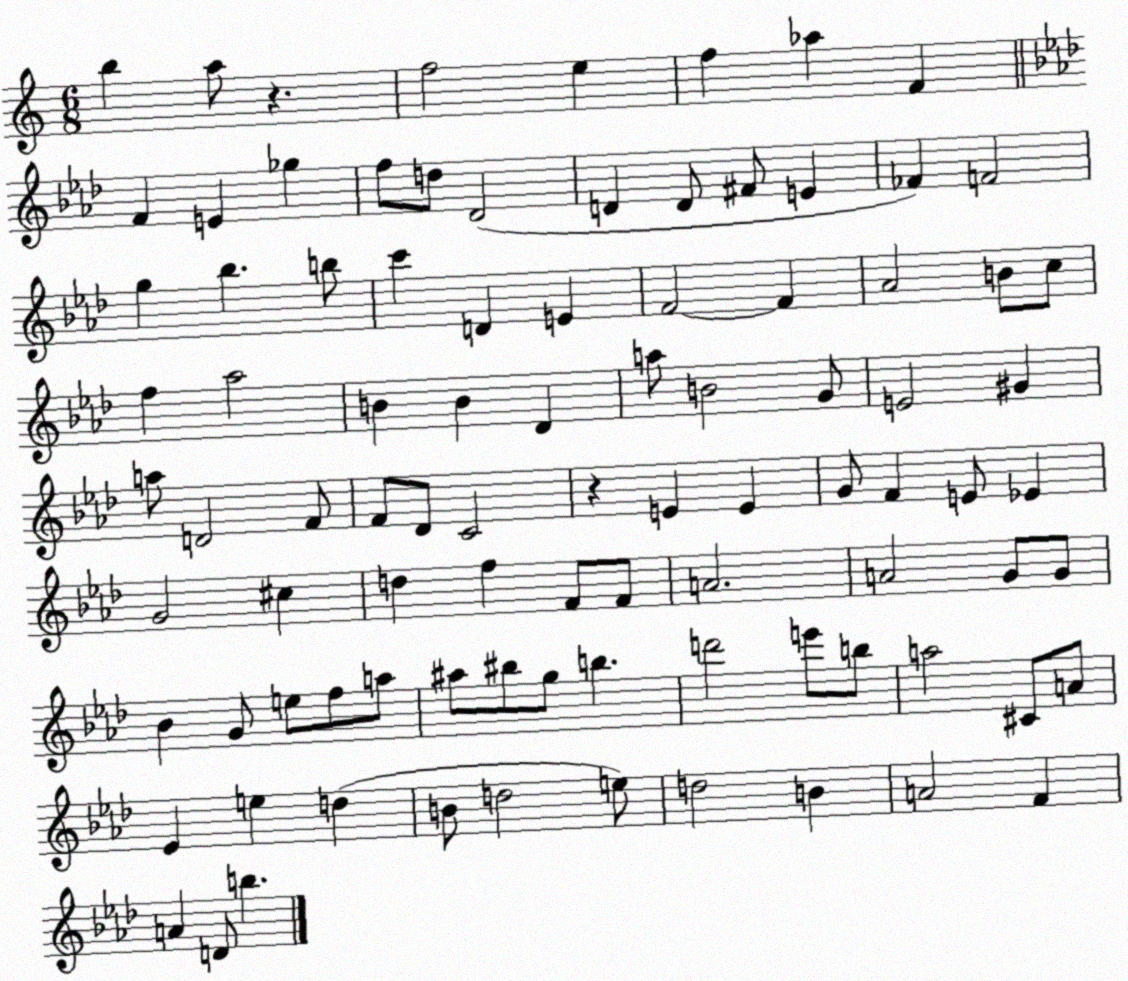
X:1
T:
M:6/8
L:1/8
K:C
b2 a z3 | f4 e2 | f2 _a2 F2 ||
K:Fm
F2 =E2 _g2 | f =d (_D4 | =D2 =D ^F =E2 | _F2) =F4 |
g2 b3 =b | c'2 =D2 =E2 | F4- F2 | A4 =B c |
f2 a4 | =B2 =B2 D2 | =a =B4 G | =E4 ^G2 |
=a =D4 F | F D C4 | z2 =E2 =E2 | G F2 =E _E2 |
G4 ^c2 | =d2 f2 F F | =A6 | =A4 G G |
B2 G =e f =a | ^a ^b g =b3 | =d'4 =e' =b | =a4 ^C =A |
E2 =e2 (=d2 | =B =d4 =e) | =d4 =B2 | =A4 F2 |
=A2 =D =b3 |]